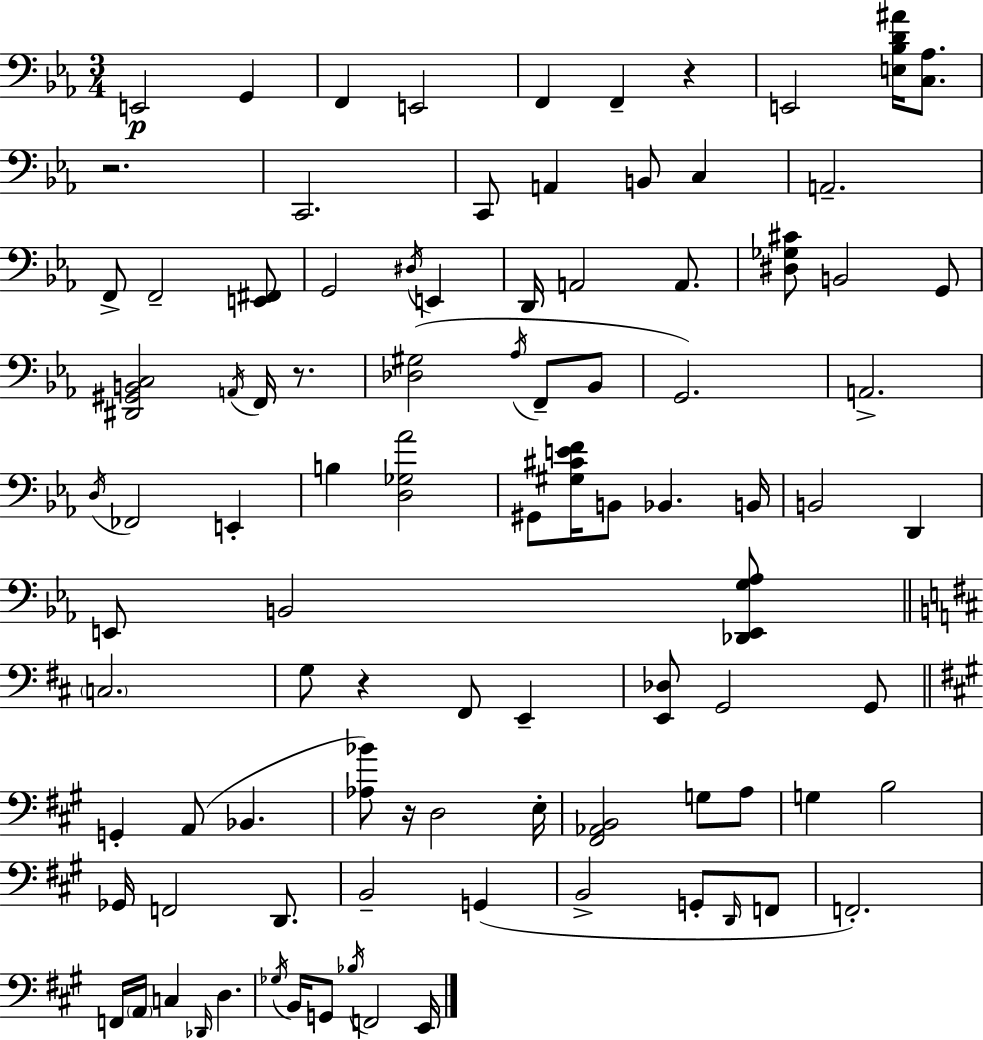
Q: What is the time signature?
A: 3/4